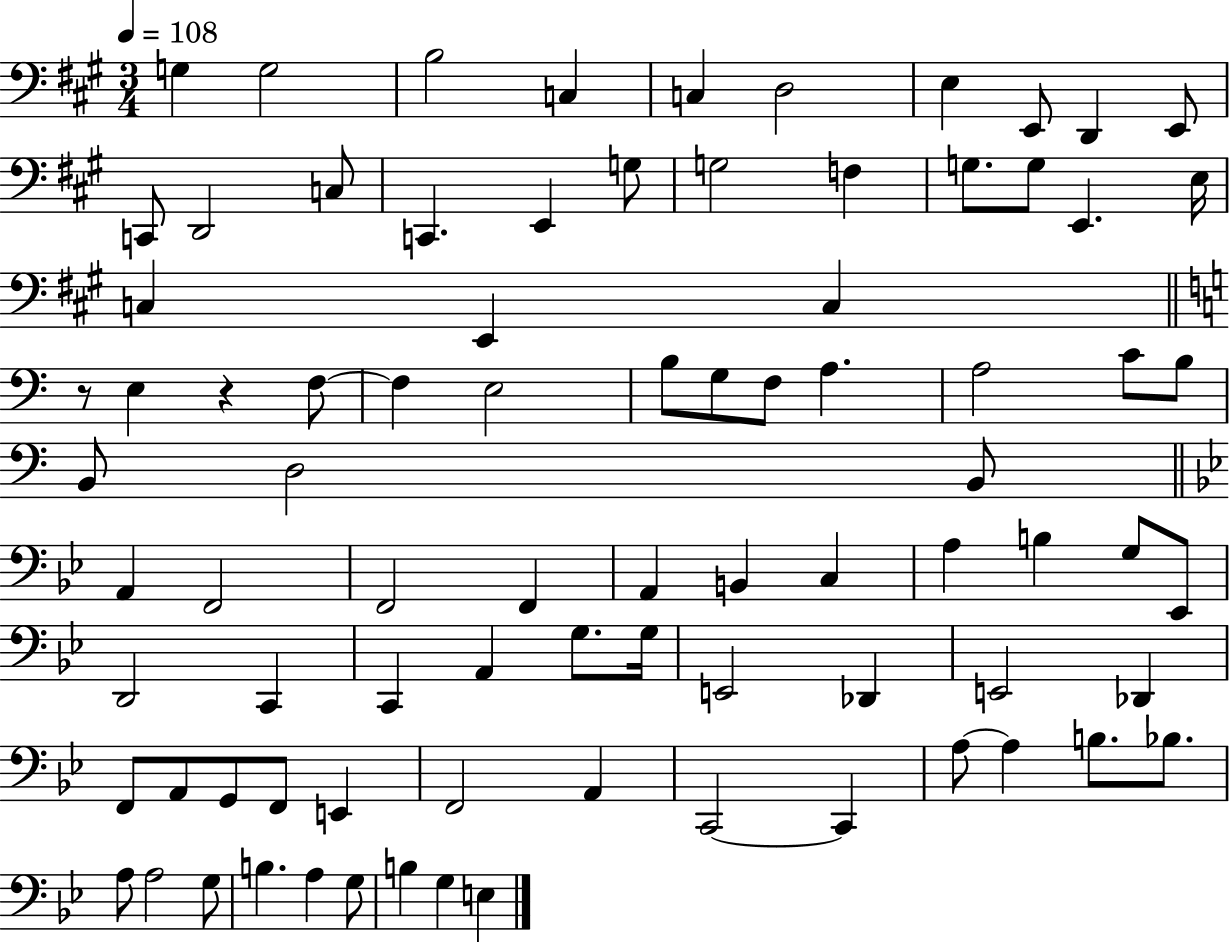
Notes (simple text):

G3/q G3/h B3/h C3/q C3/q D3/h E3/q E2/e D2/q E2/e C2/e D2/h C3/e C2/q. E2/q G3/e G3/h F3/q G3/e. G3/e E2/q. E3/s C3/q E2/q C3/q R/e E3/q R/q F3/e F3/q E3/h B3/e G3/e F3/e A3/q. A3/h C4/e B3/e B2/e D3/h B2/e A2/q F2/h F2/h F2/q A2/q B2/q C3/q A3/q B3/q G3/e Eb2/e D2/h C2/q C2/q A2/q G3/e. G3/s E2/h Db2/q E2/h Db2/q F2/e A2/e G2/e F2/e E2/q F2/h A2/q C2/h C2/q A3/e A3/q B3/e. Bb3/e. A3/e A3/h G3/e B3/q. A3/q G3/e B3/q G3/q E3/q